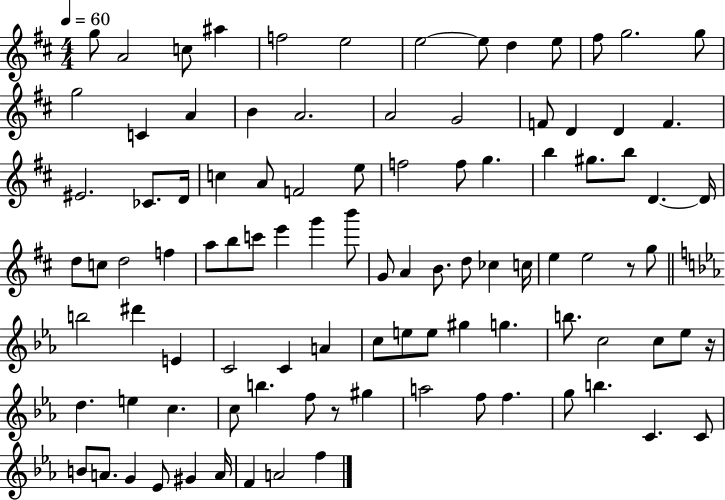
G5/e A4/h C5/e A#5/q F5/h E5/h E5/h E5/e D5/q E5/e F#5/e G5/h. G5/e G5/h C4/q A4/q B4/q A4/h. A4/h G4/h F4/e D4/q D4/q F4/q. E#4/h. Cb4/e. D4/s C5/q A4/e F4/h E5/e F5/h F5/e G5/q. B5/q G#5/e. B5/e D4/q. D4/s D5/e C5/e D5/h F5/q A5/e B5/e C6/e E6/q G6/q B6/e G4/e A4/q B4/e. D5/e Cb5/q C5/s E5/q E5/h R/e G5/e B5/h D#6/q E4/q C4/h C4/q A4/q C5/e E5/e E5/e G#5/q G5/q. B5/e. C5/h C5/e Eb5/e R/s D5/q. E5/q C5/q. C5/e B5/q. F5/e R/e G#5/q A5/h F5/e F5/q. G5/e B5/q. C4/q. C4/e B4/e A4/e. G4/q Eb4/e G#4/q A4/s F4/q A4/h F5/q